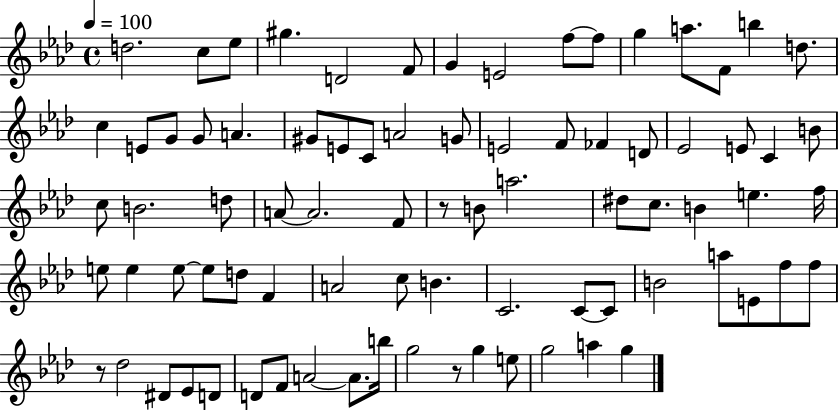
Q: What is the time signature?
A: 4/4